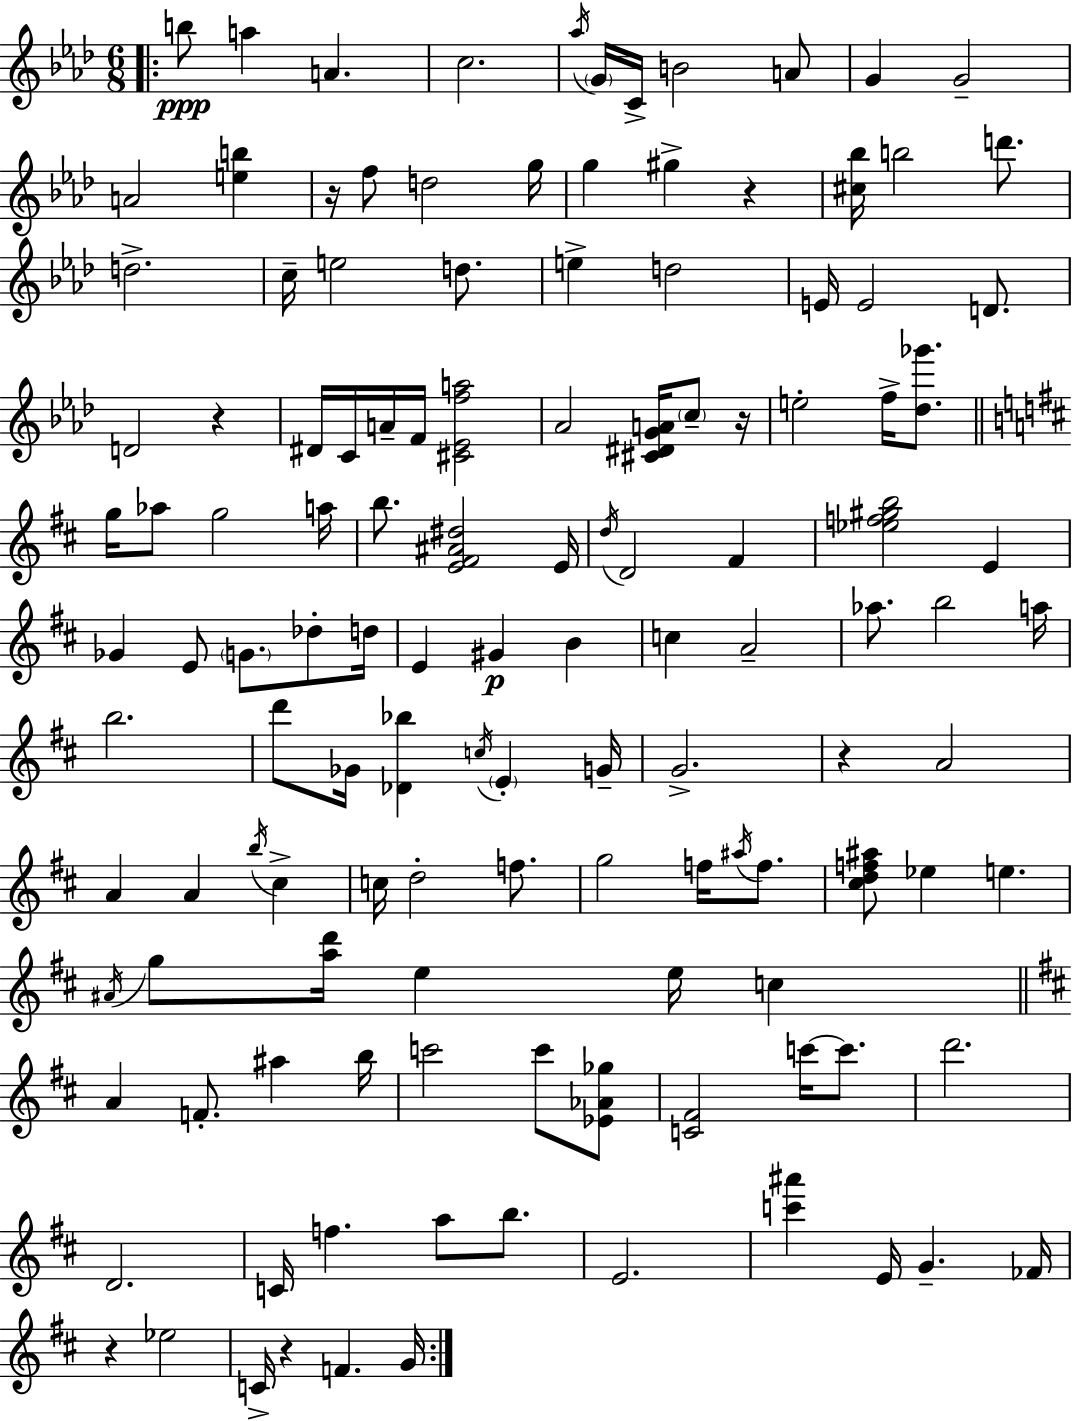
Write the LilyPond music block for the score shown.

{
  \clef treble
  \numericTimeSignature
  \time 6/8
  \key aes \major
  \repeat volta 2 { \bar ".|:" b''8\ppp a''4 a'4. | c''2. | \acciaccatura { aes''16 } \parenthesize g'16 c'16-> b'2 a'8 | g'4 g'2-- | \break a'2 <e'' b''>4 | r16 f''8 d''2 g''16 | g''4 gis''4-> r4 | <cis'' bes''>16 b''2 d'''8. | \break d''2.-> | c''16-- e''2 d''8. | e''4-> d''2 | e'16 e'2 d'8. | \break d'2 r4 | dis'16 c'16 a'16-- f'16 <cis' ees' f'' a''>2 | aes'2 <cis' dis' g' a'>16 \parenthesize c''8-- r16 | e''2-. f''16-> <des'' ges'''>8. | \break \bar "||" \break \key d \major g''16 aes''8 g''2 a''16 | b''8. <e' fis' ais' dis''>2 e'16 | \acciaccatura { d''16 } d'2 fis'4 | <ees'' f'' gis'' b''>2 e'4 | \break ges'4 e'8 \parenthesize g'8. des''8-. d''16 | e'4 gis'4\p b'4 | c''4 a'2-- | aes''8. b''2 a''16 | \break b''2. | d'''8 ges'16 <des' bes''>4 \acciaccatura { c''16 } \parenthesize e'4-. g'16-- | g'2.-> | r4 a'2 | \break a'4 a'4 \acciaccatura { b''16 } cis''4-> | c''16 d''2-. f''8. | g''2 f''16 \acciaccatura { ais''16 } f''8. | <cis'' d'' f'' ais''>8 ees''4 e''4. | \break \acciaccatura { ais'16 } g''8 <a'' d'''>16 e''4 e''16 c''4 | \bar "||" \break \key d \major a'4 f'8.-. ais''4 b''16 | c'''2 c'''8 <ees' aes' ges''>8 | <c' fis'>2 c'''16~ c'''8. | d'''2. | \break d'2. | c'16 f''4. a''8 b''8. | e'2. | <c''' ais'''>4 e'16 g'4.-- fes'16 | \break r4 ees''2 | c'16-> r4 f'4. g'16 | }
}